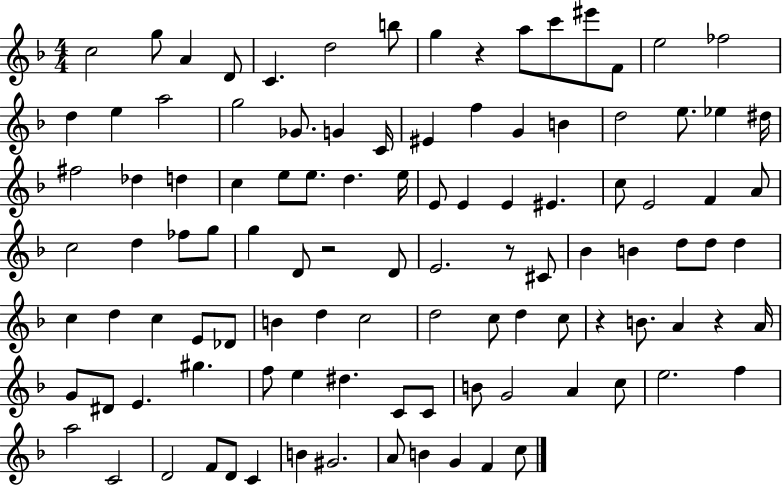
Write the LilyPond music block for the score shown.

{
  \clef treble
  \numericTimeSignature
  \time 4/4
  \key f \major
  c''2 g''8 a'4 d'8 | c'4. d''2 b''8 | g''4 r4 a''8 c'''8 eis'''8 f'8 | e''2 fes''2 | \break d''4 e''4 a''2 | g''2 ges'8. g'4 c'16 | eis'4 f''4 g'4 b'4 | d''2 e''8. ees''4 dis''16 | \break fis''2 des''4 d''4 | c''4 e''8 e''8. d''4. e''16 | e'8 e'4 e'4 eis'4. | c''8 e'2 f'4 a'8 | \break c''2 d''4 fes''8 g''8 | g''4 d'8 r2 d'8 | e'2. r8 cis'8 | bes'4 b'4 d''8 d''8 d''4 | \break c''4 d''4 c''4 e'8 des'8 | b'4 d''4 c''2 | d''2 c''8 d''4 c''8 | r4 b'8. a'4 r4 a'16 | \break g'8 dis'8 e'4. gis''4. | f''8 e''4 dis''4. c'8 c'8 | b'8 g'2 a'4 c''8 | e''2. f''4 | \break a''2 c'2 | d'2 f'8 d'8 c'4 | b'4 gis'2. | a'8 b'4 g'4 f'4 c''8 | \break \bar "|."
}